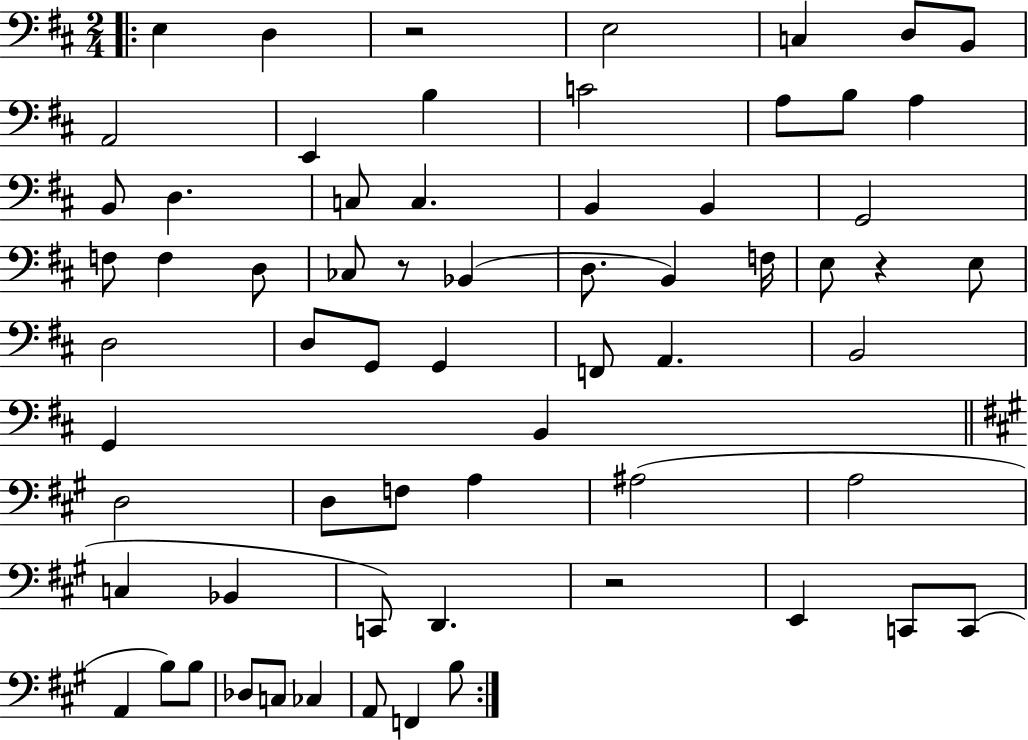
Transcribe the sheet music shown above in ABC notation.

X:1
T:
M:2/4
L:1/8
K:D clef=bass
|: E,2 D,2 | z4 | E,4 | =C,2 D, B,, |
A,,4 | E,,2 B,2 | =C4 | A, B, A,2 |
B,, D,3 | =C, =C,3 | B,,2 B,,2 | G,,4 |
=F, =F,2 D, | _C, z (_B,,2 | D,3/2 B,,2) =F,/2 | E, z2 E, |
D,4 | D, G,, G,,2 | =F,, A,,3 | B,,4 |
G,,2 B,,2 ||
K:A clef=bass
D,4 | D, =F, A,2 | (^A,4 | A,4 |
=C,2 _B,,2 | =C,,) D,,3 | z4 | E,,2 =C,, (=C,, |
A,,2 B,) B, | _D, =C, _C,2 | A,, =F,,2 B, :|